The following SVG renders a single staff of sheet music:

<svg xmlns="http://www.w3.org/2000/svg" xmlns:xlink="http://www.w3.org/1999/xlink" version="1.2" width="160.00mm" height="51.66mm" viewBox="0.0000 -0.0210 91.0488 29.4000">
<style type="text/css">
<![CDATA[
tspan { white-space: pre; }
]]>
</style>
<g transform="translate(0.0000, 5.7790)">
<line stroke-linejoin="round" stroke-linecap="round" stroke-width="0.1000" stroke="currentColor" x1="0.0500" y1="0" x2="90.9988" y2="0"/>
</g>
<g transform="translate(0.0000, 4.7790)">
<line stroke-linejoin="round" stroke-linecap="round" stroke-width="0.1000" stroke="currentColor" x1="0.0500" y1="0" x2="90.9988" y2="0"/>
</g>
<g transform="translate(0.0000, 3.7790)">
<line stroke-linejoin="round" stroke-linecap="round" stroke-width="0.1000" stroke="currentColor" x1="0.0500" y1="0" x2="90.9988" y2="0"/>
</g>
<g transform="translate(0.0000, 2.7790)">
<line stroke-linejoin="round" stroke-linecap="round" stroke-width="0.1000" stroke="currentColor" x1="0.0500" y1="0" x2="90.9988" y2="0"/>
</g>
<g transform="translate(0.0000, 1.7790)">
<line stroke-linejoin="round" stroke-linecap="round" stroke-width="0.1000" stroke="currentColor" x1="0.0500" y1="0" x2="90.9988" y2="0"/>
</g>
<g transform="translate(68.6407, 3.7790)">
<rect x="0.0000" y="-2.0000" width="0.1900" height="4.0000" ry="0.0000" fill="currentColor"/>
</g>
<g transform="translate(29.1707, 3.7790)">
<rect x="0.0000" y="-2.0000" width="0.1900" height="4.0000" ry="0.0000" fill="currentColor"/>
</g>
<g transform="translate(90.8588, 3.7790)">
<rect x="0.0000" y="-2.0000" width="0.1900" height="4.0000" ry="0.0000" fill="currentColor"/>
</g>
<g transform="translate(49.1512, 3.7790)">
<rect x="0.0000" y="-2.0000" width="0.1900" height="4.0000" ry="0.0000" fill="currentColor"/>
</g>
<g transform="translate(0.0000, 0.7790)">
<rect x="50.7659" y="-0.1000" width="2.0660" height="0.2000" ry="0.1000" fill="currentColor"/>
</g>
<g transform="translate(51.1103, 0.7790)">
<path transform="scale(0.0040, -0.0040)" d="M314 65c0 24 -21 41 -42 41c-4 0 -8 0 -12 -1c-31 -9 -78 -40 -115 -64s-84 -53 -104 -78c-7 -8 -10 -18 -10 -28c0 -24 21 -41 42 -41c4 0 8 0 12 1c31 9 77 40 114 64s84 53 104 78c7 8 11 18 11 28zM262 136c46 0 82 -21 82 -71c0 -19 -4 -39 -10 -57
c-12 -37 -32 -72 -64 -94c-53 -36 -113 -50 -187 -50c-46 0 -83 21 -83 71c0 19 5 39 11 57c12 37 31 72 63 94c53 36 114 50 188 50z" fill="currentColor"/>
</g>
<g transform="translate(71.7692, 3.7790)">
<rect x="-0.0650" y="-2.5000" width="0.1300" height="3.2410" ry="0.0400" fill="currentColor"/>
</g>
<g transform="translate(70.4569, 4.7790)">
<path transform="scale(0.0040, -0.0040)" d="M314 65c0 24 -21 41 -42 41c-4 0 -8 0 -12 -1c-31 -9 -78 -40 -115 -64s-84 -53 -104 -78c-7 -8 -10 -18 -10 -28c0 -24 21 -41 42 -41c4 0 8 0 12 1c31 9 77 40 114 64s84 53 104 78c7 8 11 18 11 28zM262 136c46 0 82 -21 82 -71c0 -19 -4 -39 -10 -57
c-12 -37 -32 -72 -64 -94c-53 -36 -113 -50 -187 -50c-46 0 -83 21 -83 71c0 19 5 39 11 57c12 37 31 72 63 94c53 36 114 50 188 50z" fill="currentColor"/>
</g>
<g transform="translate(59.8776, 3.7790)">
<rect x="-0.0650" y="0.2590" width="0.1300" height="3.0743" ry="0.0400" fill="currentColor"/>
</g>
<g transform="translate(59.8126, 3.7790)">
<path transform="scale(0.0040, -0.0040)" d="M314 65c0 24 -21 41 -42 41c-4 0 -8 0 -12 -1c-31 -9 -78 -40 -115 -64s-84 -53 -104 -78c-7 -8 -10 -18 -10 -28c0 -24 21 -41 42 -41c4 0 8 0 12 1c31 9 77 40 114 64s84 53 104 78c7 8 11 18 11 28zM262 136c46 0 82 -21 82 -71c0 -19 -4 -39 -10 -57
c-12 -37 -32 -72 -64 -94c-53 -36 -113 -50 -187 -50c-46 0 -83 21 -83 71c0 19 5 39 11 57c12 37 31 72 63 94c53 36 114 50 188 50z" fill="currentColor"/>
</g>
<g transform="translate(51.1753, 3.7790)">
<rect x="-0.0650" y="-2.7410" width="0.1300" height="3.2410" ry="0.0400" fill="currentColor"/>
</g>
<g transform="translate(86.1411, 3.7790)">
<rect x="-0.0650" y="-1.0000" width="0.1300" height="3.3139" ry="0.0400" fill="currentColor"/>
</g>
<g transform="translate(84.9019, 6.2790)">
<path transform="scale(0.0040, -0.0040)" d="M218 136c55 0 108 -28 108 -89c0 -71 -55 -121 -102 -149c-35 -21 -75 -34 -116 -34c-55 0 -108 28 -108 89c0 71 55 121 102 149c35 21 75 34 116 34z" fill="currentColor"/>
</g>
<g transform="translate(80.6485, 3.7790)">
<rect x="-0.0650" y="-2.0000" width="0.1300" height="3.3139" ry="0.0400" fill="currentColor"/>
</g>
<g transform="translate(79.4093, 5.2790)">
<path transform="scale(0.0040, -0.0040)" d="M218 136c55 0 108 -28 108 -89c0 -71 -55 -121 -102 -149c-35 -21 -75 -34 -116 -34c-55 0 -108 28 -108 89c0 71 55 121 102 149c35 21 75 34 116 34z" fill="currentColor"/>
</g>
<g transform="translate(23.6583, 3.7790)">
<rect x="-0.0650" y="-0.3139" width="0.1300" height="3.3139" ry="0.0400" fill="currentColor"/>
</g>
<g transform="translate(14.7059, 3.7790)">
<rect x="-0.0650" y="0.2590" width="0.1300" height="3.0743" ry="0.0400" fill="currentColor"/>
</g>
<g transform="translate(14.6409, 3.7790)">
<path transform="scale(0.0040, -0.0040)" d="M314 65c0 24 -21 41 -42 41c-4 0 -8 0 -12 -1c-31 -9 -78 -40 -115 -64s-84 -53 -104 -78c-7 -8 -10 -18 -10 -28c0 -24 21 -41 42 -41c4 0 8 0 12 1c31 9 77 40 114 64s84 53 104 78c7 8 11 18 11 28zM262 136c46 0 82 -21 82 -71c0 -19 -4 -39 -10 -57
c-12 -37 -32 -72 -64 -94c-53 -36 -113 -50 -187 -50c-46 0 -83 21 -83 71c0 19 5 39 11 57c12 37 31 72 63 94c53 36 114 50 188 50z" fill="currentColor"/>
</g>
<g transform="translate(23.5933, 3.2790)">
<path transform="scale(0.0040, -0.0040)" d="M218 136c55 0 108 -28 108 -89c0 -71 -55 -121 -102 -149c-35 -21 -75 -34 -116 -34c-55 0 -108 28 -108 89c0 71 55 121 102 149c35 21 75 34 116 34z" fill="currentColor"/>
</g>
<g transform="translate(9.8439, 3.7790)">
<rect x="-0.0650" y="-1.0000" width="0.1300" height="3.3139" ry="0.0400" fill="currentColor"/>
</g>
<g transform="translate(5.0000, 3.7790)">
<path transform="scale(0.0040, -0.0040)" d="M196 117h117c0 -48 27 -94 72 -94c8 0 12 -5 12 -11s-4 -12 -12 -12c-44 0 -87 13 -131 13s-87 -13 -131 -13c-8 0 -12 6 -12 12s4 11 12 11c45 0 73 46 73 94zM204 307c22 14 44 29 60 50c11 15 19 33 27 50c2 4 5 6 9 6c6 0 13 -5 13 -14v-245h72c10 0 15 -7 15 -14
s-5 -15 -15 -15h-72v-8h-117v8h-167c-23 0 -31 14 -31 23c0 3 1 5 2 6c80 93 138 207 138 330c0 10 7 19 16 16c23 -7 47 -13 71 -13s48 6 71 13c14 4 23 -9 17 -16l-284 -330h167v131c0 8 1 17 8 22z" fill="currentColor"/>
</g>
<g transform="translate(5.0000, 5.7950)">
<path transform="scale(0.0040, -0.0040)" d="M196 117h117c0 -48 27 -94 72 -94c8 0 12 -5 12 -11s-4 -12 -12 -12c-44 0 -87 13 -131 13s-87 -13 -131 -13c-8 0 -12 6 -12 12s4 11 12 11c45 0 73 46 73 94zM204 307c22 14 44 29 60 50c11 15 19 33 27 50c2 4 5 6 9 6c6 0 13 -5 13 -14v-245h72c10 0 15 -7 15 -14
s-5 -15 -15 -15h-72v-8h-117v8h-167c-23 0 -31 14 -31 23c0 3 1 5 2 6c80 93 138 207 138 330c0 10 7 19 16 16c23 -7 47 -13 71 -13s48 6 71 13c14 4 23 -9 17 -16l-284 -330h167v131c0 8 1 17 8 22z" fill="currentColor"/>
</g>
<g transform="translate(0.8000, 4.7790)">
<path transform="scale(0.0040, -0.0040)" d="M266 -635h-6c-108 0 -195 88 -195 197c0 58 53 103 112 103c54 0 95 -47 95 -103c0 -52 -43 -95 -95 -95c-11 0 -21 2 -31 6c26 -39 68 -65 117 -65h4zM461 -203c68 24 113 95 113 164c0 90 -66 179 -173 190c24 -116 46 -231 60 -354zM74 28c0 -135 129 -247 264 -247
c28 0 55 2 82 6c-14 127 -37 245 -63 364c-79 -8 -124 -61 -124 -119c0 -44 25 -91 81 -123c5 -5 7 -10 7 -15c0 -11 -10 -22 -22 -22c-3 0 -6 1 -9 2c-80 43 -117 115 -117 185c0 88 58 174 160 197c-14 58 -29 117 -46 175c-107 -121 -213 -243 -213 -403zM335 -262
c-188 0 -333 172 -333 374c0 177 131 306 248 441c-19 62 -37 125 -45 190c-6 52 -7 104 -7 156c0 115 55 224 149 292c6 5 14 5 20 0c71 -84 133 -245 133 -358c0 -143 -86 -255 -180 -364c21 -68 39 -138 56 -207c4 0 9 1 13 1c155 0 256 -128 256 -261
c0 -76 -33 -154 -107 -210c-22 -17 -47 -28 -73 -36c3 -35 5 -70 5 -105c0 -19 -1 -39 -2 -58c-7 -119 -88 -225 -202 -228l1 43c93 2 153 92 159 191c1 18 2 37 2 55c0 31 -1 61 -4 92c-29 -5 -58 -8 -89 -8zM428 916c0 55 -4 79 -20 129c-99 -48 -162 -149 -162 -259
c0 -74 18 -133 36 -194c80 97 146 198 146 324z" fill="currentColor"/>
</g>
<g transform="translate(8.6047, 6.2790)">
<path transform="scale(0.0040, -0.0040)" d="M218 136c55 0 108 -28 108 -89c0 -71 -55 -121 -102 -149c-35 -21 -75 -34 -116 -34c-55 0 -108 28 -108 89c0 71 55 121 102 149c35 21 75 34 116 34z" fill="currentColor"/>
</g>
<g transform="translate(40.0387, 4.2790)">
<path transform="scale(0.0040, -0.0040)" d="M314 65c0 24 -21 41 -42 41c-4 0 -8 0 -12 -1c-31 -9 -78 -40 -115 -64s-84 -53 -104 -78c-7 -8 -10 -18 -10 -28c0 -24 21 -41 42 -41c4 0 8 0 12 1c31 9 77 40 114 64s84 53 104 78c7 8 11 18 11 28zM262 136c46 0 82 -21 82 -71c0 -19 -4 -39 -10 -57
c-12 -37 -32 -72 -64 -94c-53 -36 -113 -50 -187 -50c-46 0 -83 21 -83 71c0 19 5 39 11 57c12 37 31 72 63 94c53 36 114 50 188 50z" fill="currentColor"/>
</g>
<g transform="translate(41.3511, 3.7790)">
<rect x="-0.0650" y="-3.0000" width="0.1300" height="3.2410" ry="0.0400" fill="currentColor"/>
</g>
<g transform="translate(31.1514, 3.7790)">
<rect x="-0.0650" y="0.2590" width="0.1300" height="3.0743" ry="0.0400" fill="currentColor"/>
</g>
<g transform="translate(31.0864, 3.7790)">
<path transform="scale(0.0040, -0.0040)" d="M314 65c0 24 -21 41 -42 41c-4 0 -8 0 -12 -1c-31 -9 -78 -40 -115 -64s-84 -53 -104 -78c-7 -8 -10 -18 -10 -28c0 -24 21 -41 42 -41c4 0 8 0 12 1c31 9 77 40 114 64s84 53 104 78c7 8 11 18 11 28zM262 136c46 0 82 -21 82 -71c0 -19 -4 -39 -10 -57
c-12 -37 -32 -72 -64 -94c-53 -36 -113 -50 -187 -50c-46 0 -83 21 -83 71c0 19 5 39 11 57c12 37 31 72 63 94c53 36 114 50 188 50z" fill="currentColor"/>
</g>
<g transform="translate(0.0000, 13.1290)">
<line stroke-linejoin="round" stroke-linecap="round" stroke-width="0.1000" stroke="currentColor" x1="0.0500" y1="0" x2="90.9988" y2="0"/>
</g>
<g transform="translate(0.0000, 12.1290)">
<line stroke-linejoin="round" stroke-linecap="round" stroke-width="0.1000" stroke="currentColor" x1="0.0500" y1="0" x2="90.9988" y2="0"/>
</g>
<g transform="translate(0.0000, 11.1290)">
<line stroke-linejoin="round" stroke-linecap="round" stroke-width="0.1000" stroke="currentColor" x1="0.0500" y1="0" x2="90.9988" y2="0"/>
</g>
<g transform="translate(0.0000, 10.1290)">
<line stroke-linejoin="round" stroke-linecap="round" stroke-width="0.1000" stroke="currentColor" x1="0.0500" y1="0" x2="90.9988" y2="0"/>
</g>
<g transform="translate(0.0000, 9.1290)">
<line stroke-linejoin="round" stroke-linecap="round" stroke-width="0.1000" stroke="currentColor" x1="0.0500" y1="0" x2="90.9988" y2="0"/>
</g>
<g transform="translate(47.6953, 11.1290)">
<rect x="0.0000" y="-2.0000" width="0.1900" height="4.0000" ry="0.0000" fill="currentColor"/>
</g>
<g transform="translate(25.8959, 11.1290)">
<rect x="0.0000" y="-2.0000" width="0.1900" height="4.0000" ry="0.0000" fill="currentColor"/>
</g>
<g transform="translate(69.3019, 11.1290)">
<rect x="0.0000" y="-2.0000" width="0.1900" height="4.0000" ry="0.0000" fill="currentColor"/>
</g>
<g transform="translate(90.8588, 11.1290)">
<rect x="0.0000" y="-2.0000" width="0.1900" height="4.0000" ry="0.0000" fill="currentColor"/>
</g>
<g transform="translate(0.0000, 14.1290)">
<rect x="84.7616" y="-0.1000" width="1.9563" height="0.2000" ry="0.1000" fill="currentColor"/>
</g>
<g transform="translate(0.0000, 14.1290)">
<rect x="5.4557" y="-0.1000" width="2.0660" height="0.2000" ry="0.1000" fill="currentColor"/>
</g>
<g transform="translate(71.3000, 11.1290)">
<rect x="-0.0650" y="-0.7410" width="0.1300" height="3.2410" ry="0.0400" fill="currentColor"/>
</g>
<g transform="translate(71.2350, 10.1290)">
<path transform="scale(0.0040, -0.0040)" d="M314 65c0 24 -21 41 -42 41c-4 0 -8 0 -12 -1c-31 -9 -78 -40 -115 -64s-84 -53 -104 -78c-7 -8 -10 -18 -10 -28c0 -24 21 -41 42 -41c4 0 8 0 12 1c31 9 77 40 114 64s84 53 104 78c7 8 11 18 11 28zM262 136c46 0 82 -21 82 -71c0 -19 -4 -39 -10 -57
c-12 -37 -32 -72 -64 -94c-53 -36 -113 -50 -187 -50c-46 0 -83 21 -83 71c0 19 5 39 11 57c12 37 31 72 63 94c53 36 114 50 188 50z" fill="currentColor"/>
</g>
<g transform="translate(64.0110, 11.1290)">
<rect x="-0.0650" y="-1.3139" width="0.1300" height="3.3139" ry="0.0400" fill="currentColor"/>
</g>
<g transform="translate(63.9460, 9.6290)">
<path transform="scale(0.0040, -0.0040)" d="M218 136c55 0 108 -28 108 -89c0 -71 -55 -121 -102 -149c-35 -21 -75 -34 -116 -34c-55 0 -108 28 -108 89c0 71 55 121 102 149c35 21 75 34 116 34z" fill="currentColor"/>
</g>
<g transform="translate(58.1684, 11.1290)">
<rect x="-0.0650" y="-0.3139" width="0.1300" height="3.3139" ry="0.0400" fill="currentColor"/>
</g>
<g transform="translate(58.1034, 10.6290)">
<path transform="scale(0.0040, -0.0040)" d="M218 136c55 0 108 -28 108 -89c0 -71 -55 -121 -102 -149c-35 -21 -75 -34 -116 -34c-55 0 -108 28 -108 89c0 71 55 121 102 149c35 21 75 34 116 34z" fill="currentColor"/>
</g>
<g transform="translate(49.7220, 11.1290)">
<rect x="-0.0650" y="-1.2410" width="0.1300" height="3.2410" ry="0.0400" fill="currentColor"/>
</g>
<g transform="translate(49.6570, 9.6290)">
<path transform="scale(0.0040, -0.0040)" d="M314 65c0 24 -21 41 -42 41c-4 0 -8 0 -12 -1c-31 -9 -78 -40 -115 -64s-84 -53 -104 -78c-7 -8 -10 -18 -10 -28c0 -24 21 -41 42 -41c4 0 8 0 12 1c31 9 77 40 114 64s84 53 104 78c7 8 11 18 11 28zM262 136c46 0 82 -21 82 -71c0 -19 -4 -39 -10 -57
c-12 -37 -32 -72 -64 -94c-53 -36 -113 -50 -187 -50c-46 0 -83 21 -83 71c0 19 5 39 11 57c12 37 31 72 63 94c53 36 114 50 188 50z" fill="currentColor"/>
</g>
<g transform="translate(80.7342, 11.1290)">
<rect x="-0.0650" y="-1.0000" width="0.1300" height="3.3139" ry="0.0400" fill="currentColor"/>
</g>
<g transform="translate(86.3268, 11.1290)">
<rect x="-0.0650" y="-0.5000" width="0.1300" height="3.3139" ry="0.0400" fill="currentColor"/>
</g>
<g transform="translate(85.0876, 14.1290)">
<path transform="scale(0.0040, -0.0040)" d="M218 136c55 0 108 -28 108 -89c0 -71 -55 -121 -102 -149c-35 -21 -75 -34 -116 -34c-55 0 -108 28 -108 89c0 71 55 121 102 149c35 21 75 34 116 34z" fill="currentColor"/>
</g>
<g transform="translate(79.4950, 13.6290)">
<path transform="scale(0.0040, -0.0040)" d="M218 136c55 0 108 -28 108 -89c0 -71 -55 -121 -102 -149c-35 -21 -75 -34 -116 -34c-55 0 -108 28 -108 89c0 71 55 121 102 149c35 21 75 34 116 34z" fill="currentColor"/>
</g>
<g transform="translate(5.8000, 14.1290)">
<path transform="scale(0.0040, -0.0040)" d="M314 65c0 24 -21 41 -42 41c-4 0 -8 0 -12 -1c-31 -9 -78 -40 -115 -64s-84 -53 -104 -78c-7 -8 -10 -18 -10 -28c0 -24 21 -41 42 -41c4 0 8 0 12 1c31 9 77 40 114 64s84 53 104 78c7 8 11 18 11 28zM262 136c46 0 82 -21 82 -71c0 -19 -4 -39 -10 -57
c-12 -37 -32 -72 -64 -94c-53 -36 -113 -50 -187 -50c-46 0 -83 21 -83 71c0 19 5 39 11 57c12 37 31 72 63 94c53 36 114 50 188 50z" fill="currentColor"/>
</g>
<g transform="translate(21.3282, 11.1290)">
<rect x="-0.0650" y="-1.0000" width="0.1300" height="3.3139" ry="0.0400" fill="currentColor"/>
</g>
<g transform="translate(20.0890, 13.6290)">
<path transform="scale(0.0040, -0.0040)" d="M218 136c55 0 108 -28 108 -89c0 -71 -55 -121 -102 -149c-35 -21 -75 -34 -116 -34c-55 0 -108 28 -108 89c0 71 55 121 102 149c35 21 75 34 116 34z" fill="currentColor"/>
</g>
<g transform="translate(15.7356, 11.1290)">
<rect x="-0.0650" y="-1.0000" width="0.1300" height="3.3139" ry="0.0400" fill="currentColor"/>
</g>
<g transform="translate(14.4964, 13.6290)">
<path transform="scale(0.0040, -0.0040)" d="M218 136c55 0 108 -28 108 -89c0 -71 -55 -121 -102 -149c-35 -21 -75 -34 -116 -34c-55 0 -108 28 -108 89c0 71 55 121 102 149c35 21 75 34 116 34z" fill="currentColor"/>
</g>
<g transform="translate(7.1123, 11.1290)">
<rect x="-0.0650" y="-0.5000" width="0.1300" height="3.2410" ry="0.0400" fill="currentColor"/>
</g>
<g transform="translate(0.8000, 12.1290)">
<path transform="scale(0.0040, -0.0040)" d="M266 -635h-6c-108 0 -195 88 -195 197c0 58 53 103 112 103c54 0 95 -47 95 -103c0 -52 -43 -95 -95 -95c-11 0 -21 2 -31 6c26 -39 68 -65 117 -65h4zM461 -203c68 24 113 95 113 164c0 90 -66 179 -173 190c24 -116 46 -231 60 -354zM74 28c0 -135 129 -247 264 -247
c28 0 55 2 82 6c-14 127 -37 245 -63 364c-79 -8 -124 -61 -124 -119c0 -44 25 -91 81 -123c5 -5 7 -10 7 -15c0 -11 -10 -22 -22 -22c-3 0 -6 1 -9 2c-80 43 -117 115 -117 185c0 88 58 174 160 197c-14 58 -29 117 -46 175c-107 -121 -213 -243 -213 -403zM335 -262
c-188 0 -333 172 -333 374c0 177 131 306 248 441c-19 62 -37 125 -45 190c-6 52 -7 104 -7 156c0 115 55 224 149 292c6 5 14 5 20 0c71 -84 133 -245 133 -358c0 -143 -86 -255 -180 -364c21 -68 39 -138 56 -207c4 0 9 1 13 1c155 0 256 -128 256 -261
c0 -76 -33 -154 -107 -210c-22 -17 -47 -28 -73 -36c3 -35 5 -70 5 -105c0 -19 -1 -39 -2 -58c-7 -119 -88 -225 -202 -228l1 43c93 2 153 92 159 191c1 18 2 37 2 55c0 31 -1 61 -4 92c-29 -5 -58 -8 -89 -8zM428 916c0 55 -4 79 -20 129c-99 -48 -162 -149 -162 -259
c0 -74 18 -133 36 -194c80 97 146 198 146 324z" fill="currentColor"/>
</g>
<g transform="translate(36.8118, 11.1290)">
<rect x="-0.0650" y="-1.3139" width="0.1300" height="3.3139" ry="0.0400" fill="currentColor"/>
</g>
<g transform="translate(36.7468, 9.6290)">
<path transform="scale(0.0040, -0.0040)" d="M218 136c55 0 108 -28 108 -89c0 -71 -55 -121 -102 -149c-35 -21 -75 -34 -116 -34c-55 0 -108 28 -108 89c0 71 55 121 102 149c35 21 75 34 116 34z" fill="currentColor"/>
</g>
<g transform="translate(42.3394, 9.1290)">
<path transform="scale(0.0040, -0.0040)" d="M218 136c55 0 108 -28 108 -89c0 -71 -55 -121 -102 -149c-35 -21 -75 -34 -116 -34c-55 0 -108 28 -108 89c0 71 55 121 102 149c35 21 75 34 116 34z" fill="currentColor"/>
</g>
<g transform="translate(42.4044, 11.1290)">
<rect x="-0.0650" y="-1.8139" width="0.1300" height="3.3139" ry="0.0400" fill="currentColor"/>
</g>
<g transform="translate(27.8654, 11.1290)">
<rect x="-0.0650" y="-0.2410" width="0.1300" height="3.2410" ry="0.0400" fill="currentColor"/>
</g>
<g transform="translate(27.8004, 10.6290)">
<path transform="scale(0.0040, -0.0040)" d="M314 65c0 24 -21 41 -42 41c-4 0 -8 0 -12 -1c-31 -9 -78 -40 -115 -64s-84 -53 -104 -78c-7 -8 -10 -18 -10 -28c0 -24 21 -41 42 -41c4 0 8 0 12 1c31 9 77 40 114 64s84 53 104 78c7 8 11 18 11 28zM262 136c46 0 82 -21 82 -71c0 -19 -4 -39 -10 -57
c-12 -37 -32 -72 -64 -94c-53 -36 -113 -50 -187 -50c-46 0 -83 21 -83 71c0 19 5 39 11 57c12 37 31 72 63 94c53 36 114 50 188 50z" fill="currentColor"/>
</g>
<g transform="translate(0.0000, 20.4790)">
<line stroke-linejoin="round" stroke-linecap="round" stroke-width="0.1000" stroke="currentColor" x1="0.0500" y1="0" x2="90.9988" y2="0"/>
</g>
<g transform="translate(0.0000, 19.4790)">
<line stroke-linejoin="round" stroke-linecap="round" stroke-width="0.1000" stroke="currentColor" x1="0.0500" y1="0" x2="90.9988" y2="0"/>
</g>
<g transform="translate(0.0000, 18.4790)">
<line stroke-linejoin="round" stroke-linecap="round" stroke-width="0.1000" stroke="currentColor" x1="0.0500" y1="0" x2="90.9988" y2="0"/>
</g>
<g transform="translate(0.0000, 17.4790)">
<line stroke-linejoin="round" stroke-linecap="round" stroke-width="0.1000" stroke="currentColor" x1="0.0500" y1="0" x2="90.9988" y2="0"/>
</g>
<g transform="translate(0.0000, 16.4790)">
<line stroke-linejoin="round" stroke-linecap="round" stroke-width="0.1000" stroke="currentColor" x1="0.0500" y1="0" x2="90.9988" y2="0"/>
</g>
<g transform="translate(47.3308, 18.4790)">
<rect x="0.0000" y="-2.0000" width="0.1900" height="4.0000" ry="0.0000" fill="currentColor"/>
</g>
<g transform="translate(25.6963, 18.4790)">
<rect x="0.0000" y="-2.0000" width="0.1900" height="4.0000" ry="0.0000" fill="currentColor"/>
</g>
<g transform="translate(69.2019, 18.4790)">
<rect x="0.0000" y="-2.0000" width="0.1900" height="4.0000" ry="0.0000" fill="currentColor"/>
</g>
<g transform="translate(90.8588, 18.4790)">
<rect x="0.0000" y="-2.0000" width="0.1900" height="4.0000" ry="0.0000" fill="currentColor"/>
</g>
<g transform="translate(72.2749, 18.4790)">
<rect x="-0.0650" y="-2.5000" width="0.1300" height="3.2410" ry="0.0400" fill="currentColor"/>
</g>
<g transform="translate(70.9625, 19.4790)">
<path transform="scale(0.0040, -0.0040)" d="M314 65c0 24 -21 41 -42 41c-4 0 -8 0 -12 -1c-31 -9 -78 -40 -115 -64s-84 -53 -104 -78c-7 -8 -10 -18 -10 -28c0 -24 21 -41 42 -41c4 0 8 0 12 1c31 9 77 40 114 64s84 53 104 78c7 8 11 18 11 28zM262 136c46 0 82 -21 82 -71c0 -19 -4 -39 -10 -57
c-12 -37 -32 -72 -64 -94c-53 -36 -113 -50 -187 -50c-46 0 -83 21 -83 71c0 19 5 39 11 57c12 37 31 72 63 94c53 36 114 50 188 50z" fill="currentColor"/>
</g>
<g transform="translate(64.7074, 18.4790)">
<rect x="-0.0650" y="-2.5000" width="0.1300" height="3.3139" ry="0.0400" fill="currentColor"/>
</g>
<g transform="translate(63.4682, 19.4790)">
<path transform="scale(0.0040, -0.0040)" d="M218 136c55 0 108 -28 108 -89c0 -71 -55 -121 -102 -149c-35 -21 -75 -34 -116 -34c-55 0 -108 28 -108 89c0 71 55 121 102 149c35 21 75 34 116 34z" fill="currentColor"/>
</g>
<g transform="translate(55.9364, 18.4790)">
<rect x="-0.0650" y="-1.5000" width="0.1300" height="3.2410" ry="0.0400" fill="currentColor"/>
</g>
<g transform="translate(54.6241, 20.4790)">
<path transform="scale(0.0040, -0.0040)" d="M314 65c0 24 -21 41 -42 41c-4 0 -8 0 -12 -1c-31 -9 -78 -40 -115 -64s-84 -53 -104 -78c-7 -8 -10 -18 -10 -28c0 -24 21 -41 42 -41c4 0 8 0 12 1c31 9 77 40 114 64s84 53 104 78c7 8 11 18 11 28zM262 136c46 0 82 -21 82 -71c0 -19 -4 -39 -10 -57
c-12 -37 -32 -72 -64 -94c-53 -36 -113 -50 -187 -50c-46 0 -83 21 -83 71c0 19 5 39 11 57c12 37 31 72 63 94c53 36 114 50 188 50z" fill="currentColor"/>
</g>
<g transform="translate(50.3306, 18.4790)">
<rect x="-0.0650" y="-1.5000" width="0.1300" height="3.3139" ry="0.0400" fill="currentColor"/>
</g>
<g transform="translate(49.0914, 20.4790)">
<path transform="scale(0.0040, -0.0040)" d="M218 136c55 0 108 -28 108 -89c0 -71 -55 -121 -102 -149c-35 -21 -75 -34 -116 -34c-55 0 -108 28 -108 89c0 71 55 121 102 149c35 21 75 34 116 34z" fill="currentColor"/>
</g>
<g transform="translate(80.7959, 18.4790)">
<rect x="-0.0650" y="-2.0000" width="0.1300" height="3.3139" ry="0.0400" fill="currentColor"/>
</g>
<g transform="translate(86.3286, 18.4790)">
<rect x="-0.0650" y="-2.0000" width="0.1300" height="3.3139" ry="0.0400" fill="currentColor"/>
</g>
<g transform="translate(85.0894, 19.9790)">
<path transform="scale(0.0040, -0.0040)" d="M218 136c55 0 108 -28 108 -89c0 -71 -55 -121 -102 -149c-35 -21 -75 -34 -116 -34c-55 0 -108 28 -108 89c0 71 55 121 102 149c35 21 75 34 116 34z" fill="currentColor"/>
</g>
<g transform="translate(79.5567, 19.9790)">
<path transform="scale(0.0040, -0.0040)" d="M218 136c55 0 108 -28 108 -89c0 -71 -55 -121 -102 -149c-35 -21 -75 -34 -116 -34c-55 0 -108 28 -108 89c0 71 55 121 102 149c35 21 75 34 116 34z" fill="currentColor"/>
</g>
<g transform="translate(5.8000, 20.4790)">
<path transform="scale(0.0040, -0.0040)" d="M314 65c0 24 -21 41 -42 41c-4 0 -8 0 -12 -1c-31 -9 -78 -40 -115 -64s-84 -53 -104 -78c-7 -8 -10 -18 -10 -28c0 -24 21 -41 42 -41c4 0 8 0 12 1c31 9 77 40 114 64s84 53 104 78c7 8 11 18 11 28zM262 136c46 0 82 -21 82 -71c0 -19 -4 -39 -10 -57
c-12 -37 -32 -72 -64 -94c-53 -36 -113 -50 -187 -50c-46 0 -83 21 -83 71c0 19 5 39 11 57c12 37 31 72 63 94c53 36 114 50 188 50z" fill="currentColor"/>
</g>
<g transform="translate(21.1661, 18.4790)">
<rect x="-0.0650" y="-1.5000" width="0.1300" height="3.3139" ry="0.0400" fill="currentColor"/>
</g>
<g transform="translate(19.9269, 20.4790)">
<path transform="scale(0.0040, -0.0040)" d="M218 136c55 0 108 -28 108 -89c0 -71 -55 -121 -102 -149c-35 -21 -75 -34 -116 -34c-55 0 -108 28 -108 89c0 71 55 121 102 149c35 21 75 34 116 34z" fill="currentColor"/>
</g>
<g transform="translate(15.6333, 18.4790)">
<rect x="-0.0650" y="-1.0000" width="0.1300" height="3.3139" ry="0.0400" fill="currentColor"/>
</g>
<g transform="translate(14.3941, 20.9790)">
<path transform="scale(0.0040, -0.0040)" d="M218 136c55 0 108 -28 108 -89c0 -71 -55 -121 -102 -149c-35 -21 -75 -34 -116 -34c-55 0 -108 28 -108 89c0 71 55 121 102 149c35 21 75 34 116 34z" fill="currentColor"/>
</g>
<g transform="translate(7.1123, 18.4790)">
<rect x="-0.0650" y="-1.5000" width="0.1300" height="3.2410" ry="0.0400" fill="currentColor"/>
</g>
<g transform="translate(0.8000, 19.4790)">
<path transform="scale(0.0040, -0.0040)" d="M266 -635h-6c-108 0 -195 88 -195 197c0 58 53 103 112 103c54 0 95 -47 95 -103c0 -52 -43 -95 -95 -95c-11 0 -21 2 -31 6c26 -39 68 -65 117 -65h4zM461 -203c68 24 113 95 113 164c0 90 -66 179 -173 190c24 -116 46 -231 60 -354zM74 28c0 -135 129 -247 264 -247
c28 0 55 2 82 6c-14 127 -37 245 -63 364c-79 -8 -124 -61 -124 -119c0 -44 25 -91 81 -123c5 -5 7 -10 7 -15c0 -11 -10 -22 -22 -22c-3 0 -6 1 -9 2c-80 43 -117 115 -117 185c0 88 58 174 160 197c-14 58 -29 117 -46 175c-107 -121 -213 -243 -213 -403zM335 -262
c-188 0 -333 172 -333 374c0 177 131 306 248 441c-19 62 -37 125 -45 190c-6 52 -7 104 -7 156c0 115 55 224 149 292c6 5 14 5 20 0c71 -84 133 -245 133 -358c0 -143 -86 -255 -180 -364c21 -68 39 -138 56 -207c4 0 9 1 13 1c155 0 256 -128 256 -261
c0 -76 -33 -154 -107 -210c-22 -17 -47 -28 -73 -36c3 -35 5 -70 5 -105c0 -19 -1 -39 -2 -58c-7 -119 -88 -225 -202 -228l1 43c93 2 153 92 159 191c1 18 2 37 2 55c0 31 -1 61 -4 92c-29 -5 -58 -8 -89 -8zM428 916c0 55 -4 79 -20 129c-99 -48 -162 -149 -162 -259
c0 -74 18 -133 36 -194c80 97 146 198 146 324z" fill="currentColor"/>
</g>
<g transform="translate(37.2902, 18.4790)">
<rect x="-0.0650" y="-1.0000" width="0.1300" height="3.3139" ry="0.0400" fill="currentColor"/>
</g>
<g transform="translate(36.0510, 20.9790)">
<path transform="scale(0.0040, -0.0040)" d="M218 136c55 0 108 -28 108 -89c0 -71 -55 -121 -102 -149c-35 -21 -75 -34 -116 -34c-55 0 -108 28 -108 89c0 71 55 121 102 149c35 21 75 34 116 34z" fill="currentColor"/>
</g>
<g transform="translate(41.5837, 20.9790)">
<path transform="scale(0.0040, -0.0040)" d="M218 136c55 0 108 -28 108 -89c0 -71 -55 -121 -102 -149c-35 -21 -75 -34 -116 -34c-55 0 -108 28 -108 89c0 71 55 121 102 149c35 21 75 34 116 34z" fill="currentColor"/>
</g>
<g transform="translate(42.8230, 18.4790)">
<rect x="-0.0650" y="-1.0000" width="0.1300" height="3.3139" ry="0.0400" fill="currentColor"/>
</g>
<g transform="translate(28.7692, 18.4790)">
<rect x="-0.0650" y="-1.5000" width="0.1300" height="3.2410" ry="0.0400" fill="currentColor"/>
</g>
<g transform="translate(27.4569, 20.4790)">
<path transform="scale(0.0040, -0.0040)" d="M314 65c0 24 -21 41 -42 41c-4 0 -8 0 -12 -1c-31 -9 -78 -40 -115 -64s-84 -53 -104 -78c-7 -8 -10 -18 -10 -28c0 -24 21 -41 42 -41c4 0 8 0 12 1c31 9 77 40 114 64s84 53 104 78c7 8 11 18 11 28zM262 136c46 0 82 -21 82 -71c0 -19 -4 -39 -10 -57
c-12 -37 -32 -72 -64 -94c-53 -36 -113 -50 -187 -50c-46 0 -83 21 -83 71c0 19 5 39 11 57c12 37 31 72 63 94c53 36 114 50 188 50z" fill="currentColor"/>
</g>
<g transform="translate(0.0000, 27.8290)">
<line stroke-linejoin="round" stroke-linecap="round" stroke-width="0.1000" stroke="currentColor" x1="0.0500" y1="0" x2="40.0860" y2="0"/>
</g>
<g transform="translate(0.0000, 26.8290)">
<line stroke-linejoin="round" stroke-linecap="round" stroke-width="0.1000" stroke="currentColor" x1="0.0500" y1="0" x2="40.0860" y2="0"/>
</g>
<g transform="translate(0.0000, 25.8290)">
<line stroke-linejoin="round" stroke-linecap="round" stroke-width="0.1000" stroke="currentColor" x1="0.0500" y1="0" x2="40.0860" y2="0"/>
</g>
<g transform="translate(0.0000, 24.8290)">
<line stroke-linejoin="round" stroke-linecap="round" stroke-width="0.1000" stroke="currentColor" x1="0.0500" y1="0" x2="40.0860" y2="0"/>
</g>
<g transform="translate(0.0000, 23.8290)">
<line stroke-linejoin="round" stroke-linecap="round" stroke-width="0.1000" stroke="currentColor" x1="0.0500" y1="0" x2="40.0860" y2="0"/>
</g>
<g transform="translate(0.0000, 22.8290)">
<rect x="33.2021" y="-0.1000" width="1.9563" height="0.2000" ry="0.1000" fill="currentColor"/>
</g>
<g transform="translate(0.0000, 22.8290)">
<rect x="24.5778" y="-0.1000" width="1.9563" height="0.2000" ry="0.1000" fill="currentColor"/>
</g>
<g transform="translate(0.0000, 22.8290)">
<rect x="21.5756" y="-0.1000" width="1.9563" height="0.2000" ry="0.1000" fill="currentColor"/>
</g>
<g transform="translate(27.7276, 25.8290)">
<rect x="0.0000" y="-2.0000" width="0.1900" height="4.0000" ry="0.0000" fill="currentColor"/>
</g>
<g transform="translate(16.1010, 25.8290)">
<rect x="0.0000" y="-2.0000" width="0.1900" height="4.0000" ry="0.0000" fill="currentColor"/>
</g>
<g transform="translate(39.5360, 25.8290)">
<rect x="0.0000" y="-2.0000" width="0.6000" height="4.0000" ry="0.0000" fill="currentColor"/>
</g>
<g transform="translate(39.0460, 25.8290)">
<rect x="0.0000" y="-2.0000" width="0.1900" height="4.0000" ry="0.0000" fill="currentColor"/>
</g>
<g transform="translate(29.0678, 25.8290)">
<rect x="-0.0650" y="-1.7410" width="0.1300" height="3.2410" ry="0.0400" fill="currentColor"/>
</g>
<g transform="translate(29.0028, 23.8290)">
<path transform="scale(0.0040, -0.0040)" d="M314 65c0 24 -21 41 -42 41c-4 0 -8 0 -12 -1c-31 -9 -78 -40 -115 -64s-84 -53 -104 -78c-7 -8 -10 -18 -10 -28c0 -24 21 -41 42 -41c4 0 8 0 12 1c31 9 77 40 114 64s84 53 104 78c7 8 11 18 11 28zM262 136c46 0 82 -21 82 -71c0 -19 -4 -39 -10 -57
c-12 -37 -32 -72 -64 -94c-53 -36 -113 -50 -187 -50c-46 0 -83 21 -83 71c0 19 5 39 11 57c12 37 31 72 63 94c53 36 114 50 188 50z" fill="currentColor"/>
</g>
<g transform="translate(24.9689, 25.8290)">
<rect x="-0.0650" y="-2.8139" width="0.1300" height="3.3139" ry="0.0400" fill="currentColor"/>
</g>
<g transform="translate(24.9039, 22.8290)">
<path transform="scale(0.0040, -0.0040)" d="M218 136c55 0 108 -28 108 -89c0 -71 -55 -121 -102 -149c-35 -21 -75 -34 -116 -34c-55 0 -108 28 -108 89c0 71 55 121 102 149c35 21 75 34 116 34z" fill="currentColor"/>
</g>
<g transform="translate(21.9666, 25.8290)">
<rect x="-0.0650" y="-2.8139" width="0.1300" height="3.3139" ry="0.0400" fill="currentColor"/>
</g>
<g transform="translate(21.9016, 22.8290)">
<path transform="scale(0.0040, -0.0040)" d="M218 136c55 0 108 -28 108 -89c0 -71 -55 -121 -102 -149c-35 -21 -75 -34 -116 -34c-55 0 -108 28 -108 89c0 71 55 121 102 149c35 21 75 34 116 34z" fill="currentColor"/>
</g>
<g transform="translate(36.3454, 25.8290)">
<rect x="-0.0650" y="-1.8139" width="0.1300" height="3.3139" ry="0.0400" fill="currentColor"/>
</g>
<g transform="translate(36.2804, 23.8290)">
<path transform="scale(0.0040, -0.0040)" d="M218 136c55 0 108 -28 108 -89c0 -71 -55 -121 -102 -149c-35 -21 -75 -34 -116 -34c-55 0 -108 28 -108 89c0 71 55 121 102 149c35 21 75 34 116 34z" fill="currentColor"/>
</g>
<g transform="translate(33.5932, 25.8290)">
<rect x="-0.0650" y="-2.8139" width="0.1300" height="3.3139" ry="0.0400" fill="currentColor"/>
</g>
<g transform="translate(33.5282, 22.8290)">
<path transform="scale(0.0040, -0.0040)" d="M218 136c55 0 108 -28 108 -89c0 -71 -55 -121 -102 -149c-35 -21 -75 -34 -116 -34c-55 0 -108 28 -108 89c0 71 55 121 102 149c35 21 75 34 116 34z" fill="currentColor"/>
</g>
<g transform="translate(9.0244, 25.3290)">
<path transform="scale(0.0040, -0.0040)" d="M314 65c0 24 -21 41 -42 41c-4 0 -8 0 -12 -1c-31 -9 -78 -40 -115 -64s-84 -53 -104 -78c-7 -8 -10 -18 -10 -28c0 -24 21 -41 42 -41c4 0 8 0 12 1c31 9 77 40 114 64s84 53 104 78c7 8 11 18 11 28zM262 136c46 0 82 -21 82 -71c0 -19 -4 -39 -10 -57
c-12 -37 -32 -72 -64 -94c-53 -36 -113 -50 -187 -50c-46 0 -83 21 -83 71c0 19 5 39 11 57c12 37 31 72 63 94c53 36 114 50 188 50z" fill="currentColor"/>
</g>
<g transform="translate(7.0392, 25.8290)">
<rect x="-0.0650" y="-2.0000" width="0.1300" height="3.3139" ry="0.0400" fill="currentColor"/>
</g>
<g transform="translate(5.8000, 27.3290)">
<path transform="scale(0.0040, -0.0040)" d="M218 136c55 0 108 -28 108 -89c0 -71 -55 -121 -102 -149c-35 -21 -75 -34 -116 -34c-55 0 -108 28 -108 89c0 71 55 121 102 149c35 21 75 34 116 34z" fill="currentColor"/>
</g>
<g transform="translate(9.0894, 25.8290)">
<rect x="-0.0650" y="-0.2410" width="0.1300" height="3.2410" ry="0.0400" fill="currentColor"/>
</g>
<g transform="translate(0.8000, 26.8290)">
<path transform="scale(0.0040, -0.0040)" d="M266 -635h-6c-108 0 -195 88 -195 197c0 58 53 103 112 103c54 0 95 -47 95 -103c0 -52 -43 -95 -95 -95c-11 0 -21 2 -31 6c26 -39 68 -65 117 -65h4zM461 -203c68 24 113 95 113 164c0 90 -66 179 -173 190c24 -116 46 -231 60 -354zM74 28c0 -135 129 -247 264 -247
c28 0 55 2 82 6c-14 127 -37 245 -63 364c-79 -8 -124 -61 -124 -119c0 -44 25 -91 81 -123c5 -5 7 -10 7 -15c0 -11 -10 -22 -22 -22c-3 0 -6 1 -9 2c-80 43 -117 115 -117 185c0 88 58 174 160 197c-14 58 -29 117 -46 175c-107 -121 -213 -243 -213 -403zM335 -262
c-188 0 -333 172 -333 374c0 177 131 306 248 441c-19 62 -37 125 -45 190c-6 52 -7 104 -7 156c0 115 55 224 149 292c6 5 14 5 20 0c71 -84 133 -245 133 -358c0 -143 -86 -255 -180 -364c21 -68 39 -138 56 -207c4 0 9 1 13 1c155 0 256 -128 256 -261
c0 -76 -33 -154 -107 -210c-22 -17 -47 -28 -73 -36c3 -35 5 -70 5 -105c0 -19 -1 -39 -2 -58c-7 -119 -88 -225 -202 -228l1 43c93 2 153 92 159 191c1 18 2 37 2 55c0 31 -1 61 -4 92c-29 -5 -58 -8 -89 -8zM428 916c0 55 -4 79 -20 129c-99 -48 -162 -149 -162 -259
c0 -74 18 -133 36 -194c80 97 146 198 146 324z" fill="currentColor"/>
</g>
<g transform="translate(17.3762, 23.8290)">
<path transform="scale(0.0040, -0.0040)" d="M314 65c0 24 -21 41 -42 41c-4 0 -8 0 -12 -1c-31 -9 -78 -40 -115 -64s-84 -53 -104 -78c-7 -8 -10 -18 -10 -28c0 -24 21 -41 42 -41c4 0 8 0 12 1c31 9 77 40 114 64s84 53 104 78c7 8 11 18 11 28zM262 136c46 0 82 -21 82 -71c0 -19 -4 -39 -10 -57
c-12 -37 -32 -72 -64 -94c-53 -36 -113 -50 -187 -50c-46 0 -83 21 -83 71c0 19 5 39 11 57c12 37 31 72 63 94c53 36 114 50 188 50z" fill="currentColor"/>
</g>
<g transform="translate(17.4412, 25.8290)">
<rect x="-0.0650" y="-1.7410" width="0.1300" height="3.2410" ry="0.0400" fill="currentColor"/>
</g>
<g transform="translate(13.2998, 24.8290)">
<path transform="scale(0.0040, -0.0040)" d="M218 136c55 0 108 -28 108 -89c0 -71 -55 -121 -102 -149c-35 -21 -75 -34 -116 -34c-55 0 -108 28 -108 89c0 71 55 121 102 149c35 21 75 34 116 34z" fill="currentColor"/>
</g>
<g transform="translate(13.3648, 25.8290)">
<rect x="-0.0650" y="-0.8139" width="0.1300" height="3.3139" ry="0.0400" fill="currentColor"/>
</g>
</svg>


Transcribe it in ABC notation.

X:1
T:
M:4/4
L:1/8
K:C
D2 B4 c2 | B4 A4 | a4 B4 | G4 F2 D2 |
C4 D2 D2 | c4 e2 f2 | e4 c2 e2 | d4 D2 C2 |
E4 D2 E2 | E4 D2 D2 | E2 E4 G2 | G4 F2 F2 |
F2 c4 d2 | f4 a2 a2 | f4 a2 f2 |]